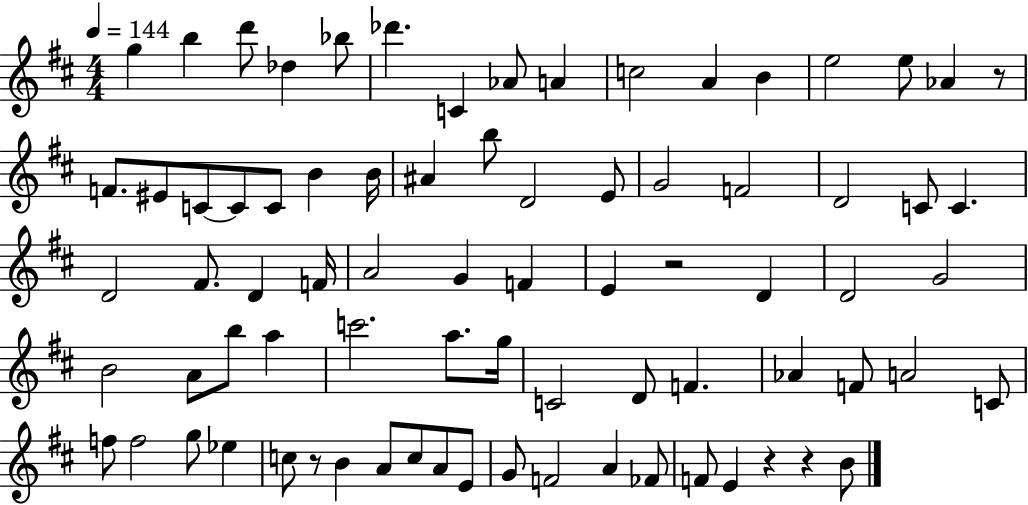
G5/q B5/q D6/e Db5/q Bb5/e Db6/q. C4/q Ab4/e A4/q C5/h A4/q B4/q E5/h E5/e Ab4/q R/e F4/e. E#4/e C4/e C4/e C4/e B4/q B4/s A#4/q B5/e D4/h E4/e G4/h F4/h D4/h C4/e C4/q. D4/h F#4/e. D4/q F4/s A4/h G4/q F4/q E4/q R/h D4/q D4/h G4/h B4/h A4/e B5/e A5/q C6/h. A5/e. G5/s C4/h D4/e F4/q. Ab4/q F4/e A4/h C4/e F5/e F5/h G5/e Eb5/q C5/e R/e B4/q A4/e C5/e A4/e E4/e G4/e F4/h A4/q Fb4/e F4/e E4/q R/q R/q B4/e